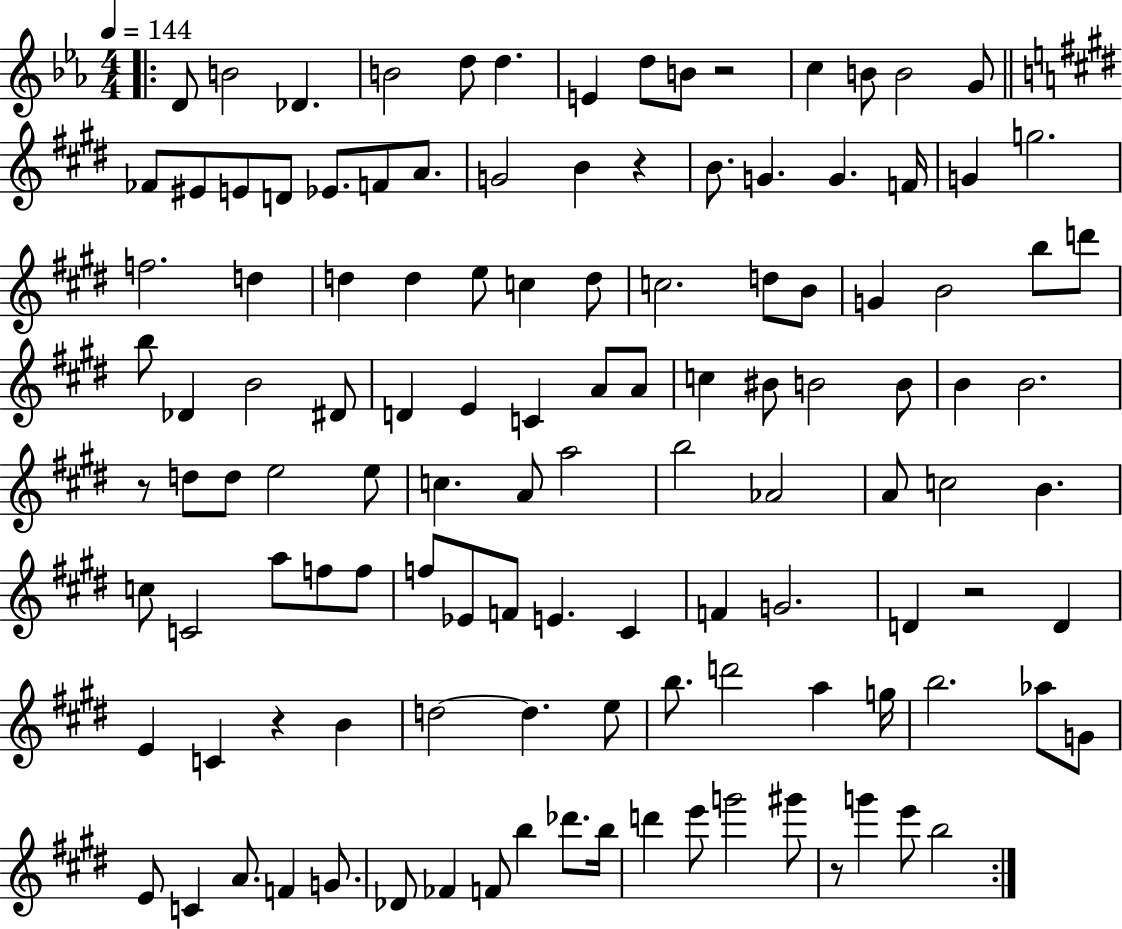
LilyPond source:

{
  \clef treble
  \numericTimeSignature
  \time 4/4
  \key ees \major
  \tempo 4 = 144
  \repeat volta 2 { \bar ".|:" d'8 b'2 des'4. | b'2 d''8 d''4. | e'4 d''8 b'8 r2 | c''4 b'8 b'2 g'8 | \break \bar "||" \break \key e \major fes'8 eis'8 e'8 d'8 ees'8. f'8 a'8. | g'2 b'4 r4 | b'8. g'4. g'4. f'16 | g'4 g''2. | \break f''2. d''4 | d''4 d''4 e''8 c''4 d''8 | c''2. d''8 b'8 | g'4 b'2 b''8 d'''8 | \break b''8 des'4 b'2 dis'8 | d'4 e'4 c'4 a'8 a'8 | c''4 bis'8 b'2 b'8 | b'4 b'2. | \break r8 d''8 d''8 e''2 e''8 | c''4. a'8 a''2 | b''2 aes'2 | a'8 c''2 b'4. | \break c''8 c'2 a''8 f''8 f''8 | f''8 ees'8 f'8 e'4. cis'4 | f'4 g'2. | d'4 r2 d'4 | \break e'4 c'4 r4 b'4 | d''2~ d''4. e''8 | b''8. d'''2 a''4 g''16 | b''2. aes''8 g'8 | \break e'8 c'4 a'8. f'4 g'8. | des'8 fes'4 f'8 b''4 des'''8. b''16 | d'''4 e'''8 g'''2 gis'''8 | r8 g'''4 e'''8 b''2 | \break }
}